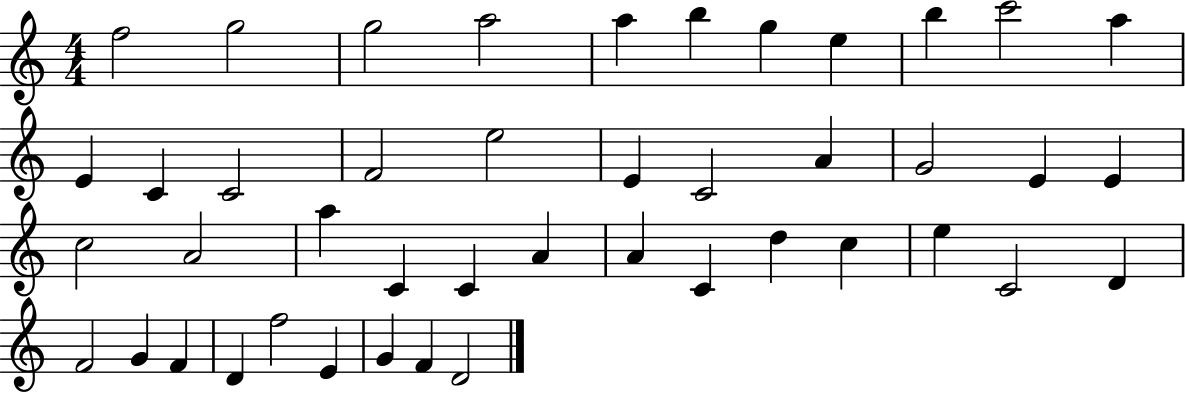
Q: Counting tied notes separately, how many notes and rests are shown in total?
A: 44